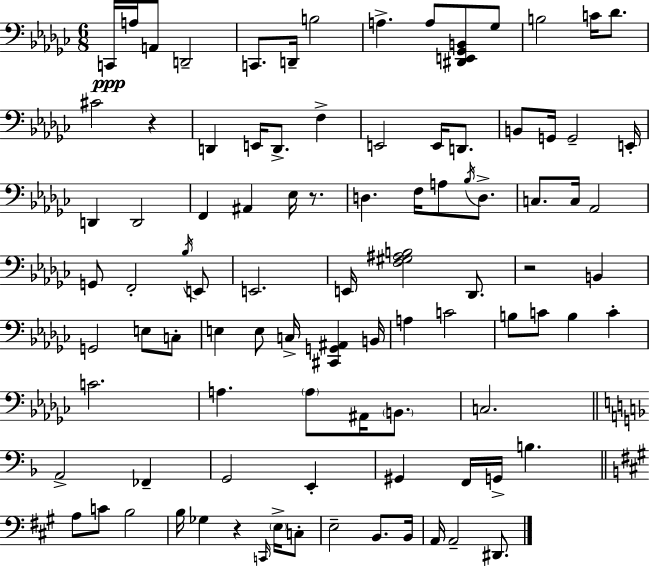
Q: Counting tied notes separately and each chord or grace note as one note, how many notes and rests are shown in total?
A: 94